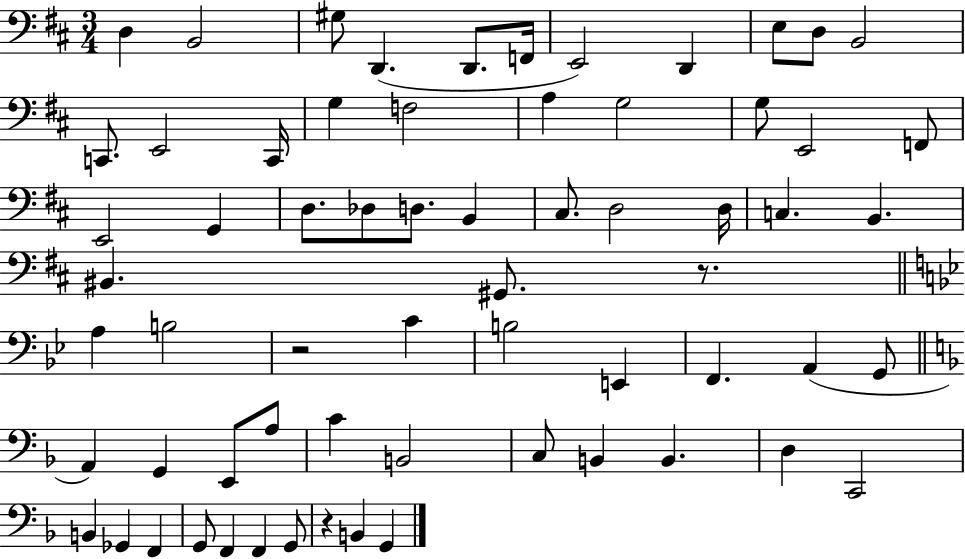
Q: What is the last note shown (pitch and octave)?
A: G2